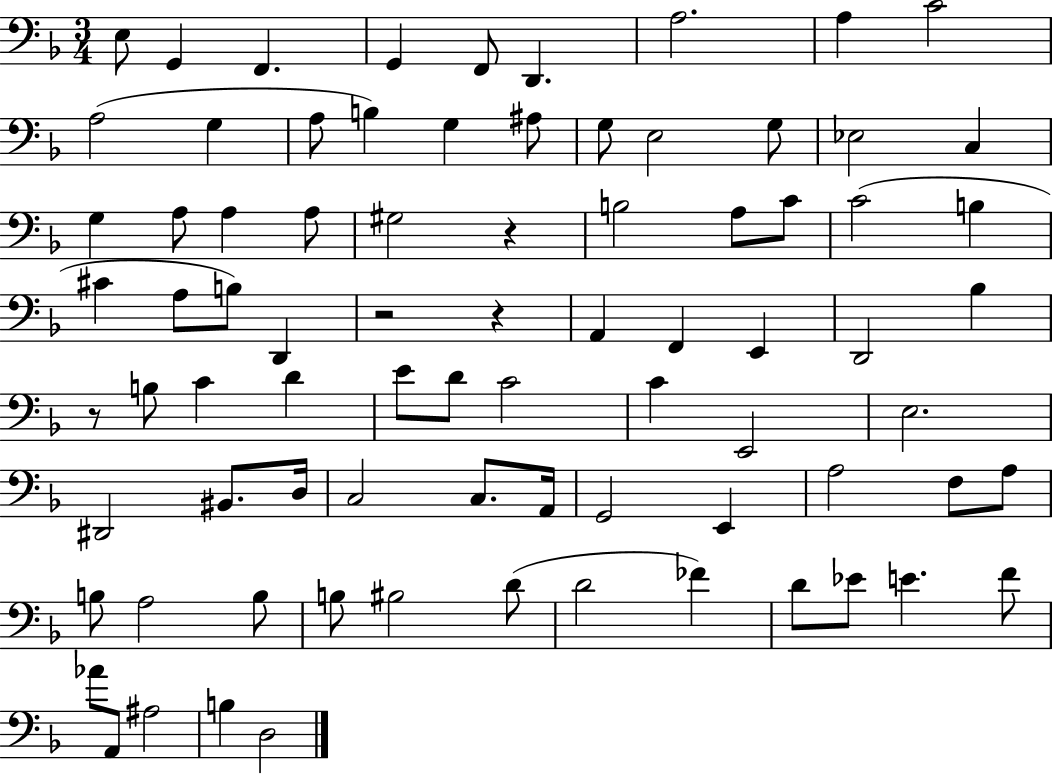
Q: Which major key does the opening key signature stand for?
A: F major